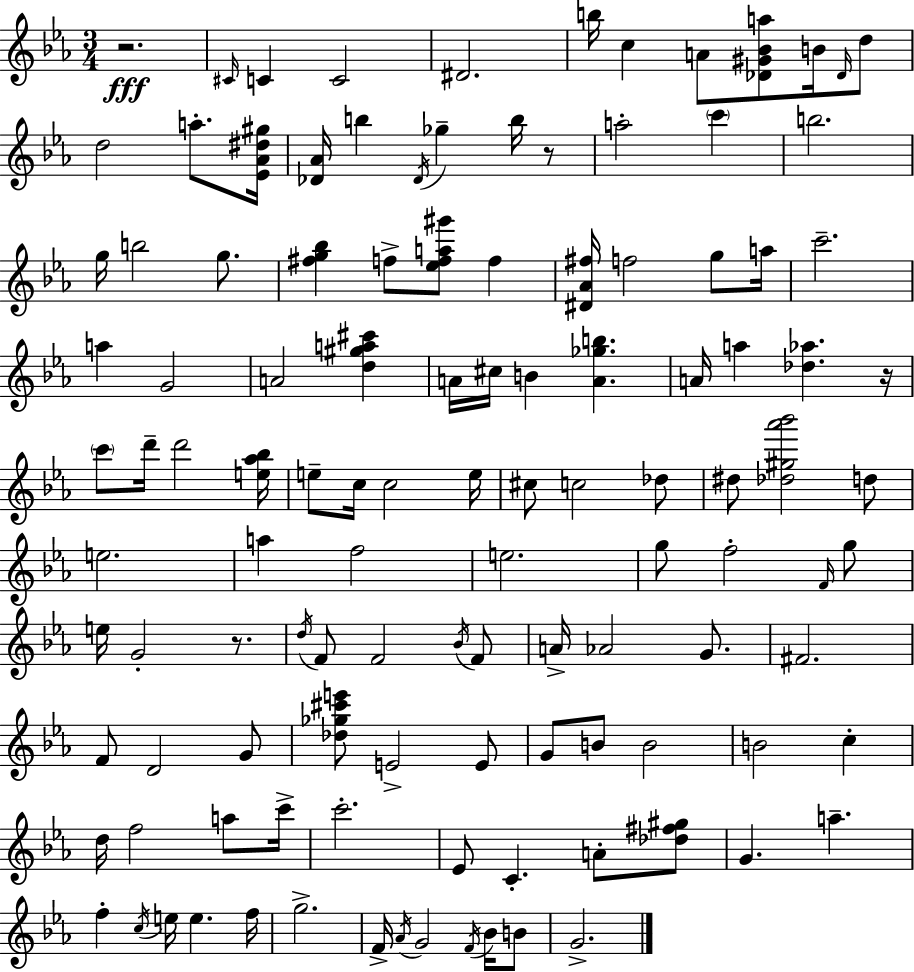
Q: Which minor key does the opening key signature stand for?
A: C minor